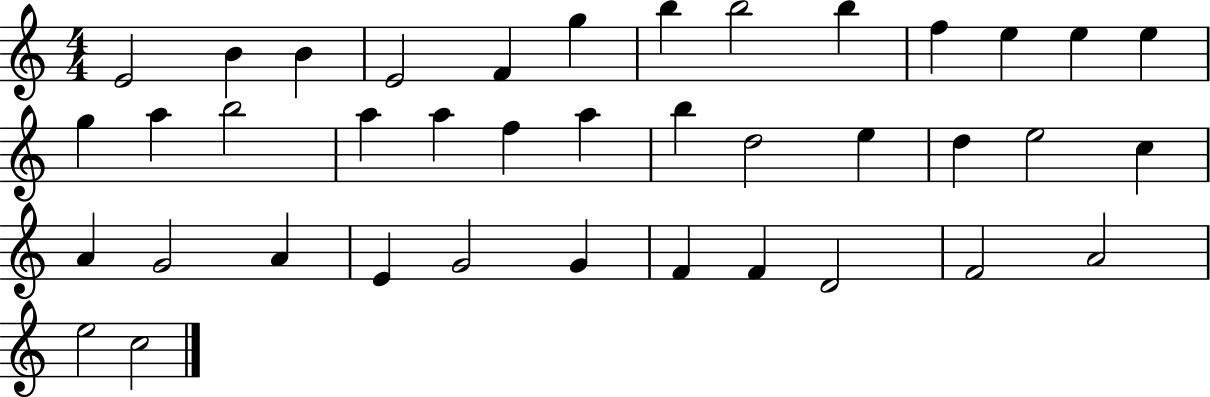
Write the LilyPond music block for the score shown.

{
  \clef treble
  \numericTimeSignature
  \time 4/4
  \key c \major
  e'2 b'4 b'4 | e'2 f'4 g''4 | b''4 b''2 b''4 | f''4 e''4 e''4 e''4 | \break g''4 a''4 b''2 | a''4 a''4 f''4 a''4 | b''4 d''2 e''4 | d''4 e''2 c''4 | \break a'4 g'2 a'4 | e'4 g'2 g'4 | f'4 f'4 d'2 | f'2 a'2 | \break e''2 c''2 | \bar "|."
}